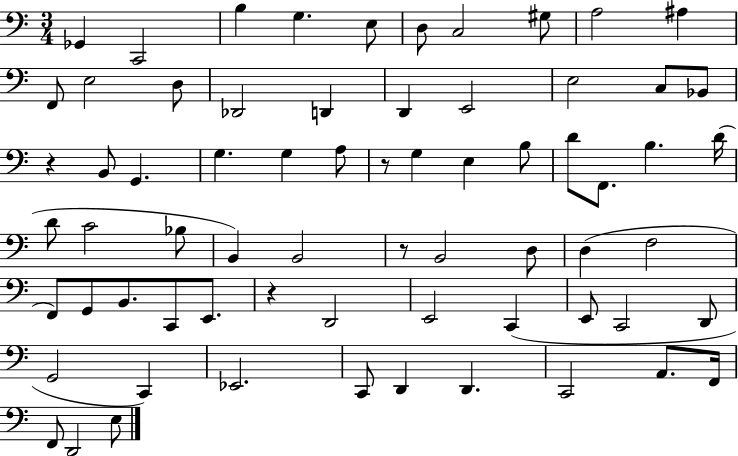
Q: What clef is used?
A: bass